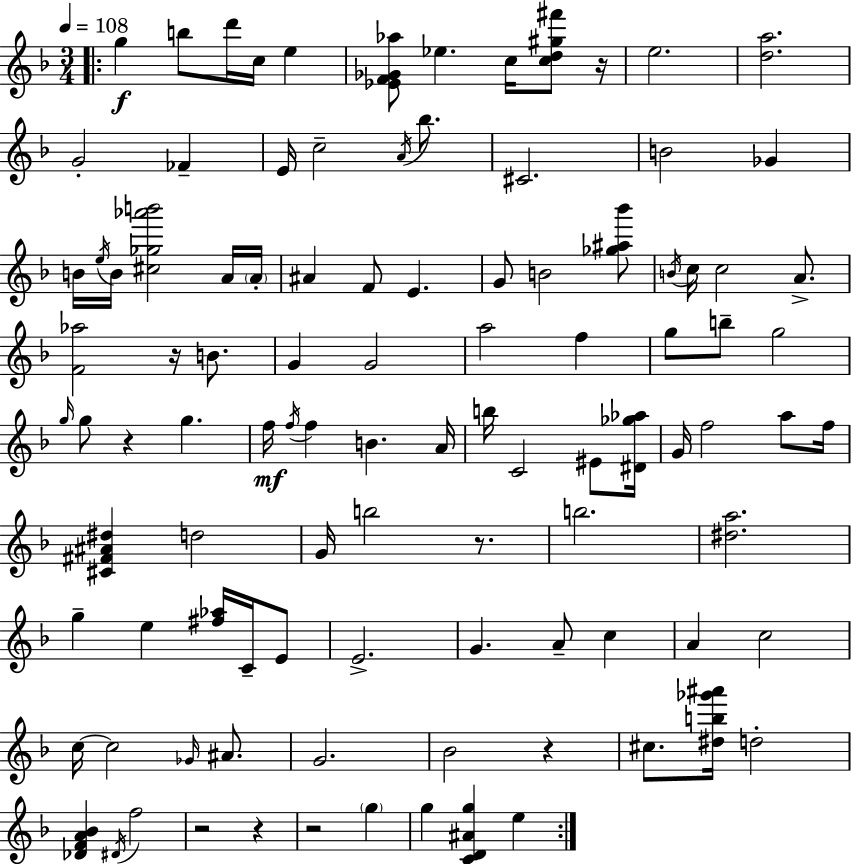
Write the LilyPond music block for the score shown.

{
  \clef treble
  \numericTimeSignature
  \time 3/4
  \key f \major
  \tempo 4 = 108
  \repeat volta 2 { \bar ".|:" g''4\f b''8 d'''16 c''16 e''4 | <ees' f' ges' aes''>8 ees''4. c''16 <c'' d'' gis'' fis'''>8 r16 | e''2. | <d'' a''>2. | \break g'2-. fes'4-- | e'16 c''2-- \acciaccatura { a'16 } bes''8. | cis'2. | b'2 ges'4 | \break b'16 \acciaccatura { e''16 } b'16 <cis'' ges'' aes''' b'''>2 a'16 \parenthesize a'16-. | ais'4 f'8 e'4. | g'8 b'2 <ges'' ais'' bes'''>8 | \acciaccatura { b'16 } c''16 c''2 a'8.-> | \break <f' aes''>2 r16 b'8. | g'4 g'2 | a''2 f''4 | g''8 b''8-- g''2 | \break \grace { g''16 } g''8 r4 g''4. | f''16\mf \acciaccatura { f''16 } f''4 b'4. a'16 | b''16 c'2 eis'8 <dis' ges'' aes''>16 | g'16 f''2 a''8 f''16 | \break <cis' fis' ais' dis''>4 d''2 | g'16 b''2 r8. | b''2. | <dis'' a''>2. | \break g''4-- e''4 <fis'' aes''>16 c'16-- e'8 | e'2.-> | g'4. a'8-- c''4 | a'4 c''2 | \break c''16~ c''2 \grace { ges'16 } ais'8. | g'2. | bes'2 r4 | cis''8. <dis'' b'' ges''' ais'''>16 d''2-. | \break <des' f' a' bes'>4 \acciaccatura { dis'16 } f''2 | r2 r4 | r2 \parenthesize g''4 | g''4 <c' d' ais' g''>4 e''4 | \break }
}